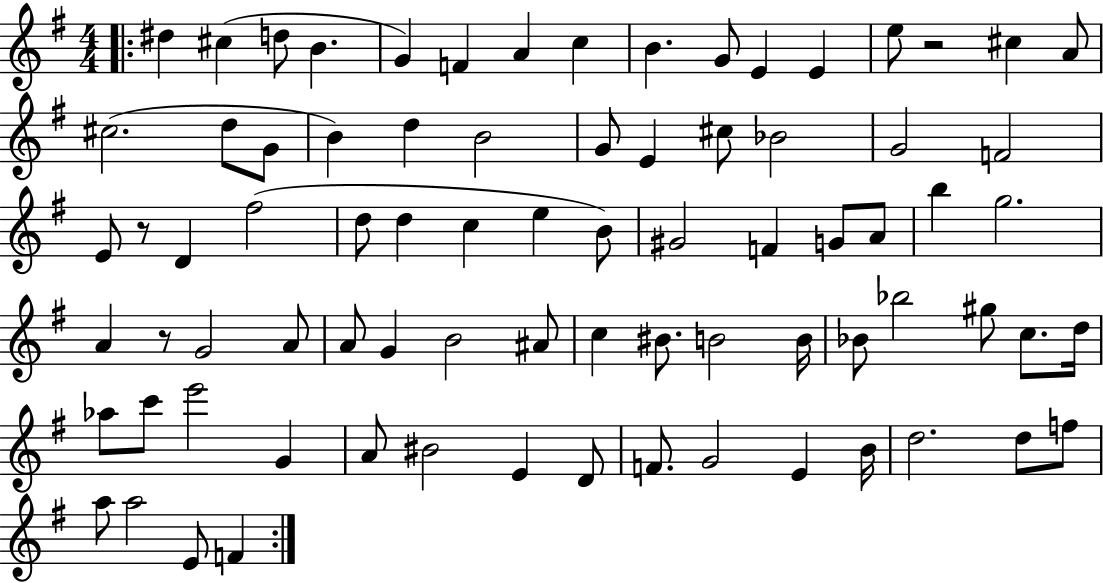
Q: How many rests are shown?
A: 3